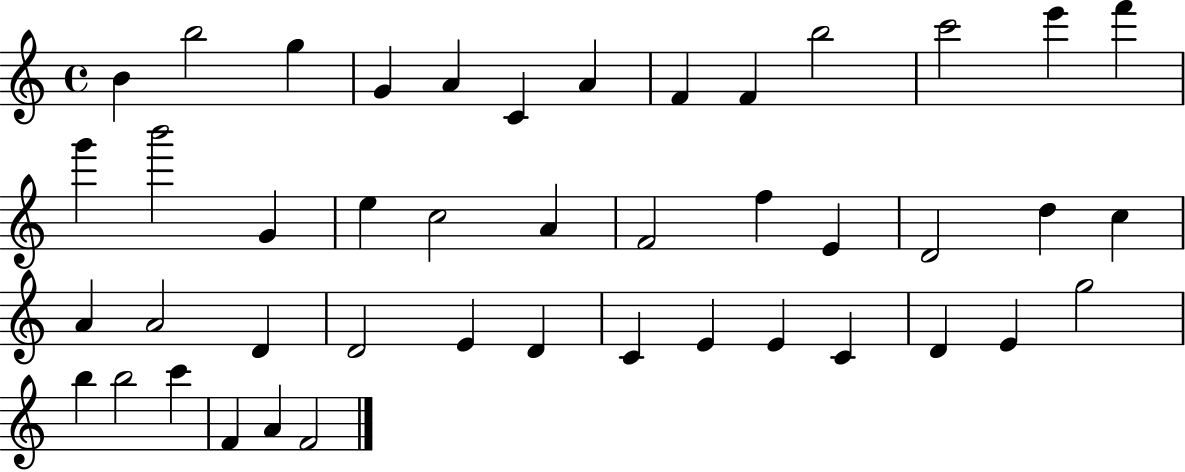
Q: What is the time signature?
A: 4/4